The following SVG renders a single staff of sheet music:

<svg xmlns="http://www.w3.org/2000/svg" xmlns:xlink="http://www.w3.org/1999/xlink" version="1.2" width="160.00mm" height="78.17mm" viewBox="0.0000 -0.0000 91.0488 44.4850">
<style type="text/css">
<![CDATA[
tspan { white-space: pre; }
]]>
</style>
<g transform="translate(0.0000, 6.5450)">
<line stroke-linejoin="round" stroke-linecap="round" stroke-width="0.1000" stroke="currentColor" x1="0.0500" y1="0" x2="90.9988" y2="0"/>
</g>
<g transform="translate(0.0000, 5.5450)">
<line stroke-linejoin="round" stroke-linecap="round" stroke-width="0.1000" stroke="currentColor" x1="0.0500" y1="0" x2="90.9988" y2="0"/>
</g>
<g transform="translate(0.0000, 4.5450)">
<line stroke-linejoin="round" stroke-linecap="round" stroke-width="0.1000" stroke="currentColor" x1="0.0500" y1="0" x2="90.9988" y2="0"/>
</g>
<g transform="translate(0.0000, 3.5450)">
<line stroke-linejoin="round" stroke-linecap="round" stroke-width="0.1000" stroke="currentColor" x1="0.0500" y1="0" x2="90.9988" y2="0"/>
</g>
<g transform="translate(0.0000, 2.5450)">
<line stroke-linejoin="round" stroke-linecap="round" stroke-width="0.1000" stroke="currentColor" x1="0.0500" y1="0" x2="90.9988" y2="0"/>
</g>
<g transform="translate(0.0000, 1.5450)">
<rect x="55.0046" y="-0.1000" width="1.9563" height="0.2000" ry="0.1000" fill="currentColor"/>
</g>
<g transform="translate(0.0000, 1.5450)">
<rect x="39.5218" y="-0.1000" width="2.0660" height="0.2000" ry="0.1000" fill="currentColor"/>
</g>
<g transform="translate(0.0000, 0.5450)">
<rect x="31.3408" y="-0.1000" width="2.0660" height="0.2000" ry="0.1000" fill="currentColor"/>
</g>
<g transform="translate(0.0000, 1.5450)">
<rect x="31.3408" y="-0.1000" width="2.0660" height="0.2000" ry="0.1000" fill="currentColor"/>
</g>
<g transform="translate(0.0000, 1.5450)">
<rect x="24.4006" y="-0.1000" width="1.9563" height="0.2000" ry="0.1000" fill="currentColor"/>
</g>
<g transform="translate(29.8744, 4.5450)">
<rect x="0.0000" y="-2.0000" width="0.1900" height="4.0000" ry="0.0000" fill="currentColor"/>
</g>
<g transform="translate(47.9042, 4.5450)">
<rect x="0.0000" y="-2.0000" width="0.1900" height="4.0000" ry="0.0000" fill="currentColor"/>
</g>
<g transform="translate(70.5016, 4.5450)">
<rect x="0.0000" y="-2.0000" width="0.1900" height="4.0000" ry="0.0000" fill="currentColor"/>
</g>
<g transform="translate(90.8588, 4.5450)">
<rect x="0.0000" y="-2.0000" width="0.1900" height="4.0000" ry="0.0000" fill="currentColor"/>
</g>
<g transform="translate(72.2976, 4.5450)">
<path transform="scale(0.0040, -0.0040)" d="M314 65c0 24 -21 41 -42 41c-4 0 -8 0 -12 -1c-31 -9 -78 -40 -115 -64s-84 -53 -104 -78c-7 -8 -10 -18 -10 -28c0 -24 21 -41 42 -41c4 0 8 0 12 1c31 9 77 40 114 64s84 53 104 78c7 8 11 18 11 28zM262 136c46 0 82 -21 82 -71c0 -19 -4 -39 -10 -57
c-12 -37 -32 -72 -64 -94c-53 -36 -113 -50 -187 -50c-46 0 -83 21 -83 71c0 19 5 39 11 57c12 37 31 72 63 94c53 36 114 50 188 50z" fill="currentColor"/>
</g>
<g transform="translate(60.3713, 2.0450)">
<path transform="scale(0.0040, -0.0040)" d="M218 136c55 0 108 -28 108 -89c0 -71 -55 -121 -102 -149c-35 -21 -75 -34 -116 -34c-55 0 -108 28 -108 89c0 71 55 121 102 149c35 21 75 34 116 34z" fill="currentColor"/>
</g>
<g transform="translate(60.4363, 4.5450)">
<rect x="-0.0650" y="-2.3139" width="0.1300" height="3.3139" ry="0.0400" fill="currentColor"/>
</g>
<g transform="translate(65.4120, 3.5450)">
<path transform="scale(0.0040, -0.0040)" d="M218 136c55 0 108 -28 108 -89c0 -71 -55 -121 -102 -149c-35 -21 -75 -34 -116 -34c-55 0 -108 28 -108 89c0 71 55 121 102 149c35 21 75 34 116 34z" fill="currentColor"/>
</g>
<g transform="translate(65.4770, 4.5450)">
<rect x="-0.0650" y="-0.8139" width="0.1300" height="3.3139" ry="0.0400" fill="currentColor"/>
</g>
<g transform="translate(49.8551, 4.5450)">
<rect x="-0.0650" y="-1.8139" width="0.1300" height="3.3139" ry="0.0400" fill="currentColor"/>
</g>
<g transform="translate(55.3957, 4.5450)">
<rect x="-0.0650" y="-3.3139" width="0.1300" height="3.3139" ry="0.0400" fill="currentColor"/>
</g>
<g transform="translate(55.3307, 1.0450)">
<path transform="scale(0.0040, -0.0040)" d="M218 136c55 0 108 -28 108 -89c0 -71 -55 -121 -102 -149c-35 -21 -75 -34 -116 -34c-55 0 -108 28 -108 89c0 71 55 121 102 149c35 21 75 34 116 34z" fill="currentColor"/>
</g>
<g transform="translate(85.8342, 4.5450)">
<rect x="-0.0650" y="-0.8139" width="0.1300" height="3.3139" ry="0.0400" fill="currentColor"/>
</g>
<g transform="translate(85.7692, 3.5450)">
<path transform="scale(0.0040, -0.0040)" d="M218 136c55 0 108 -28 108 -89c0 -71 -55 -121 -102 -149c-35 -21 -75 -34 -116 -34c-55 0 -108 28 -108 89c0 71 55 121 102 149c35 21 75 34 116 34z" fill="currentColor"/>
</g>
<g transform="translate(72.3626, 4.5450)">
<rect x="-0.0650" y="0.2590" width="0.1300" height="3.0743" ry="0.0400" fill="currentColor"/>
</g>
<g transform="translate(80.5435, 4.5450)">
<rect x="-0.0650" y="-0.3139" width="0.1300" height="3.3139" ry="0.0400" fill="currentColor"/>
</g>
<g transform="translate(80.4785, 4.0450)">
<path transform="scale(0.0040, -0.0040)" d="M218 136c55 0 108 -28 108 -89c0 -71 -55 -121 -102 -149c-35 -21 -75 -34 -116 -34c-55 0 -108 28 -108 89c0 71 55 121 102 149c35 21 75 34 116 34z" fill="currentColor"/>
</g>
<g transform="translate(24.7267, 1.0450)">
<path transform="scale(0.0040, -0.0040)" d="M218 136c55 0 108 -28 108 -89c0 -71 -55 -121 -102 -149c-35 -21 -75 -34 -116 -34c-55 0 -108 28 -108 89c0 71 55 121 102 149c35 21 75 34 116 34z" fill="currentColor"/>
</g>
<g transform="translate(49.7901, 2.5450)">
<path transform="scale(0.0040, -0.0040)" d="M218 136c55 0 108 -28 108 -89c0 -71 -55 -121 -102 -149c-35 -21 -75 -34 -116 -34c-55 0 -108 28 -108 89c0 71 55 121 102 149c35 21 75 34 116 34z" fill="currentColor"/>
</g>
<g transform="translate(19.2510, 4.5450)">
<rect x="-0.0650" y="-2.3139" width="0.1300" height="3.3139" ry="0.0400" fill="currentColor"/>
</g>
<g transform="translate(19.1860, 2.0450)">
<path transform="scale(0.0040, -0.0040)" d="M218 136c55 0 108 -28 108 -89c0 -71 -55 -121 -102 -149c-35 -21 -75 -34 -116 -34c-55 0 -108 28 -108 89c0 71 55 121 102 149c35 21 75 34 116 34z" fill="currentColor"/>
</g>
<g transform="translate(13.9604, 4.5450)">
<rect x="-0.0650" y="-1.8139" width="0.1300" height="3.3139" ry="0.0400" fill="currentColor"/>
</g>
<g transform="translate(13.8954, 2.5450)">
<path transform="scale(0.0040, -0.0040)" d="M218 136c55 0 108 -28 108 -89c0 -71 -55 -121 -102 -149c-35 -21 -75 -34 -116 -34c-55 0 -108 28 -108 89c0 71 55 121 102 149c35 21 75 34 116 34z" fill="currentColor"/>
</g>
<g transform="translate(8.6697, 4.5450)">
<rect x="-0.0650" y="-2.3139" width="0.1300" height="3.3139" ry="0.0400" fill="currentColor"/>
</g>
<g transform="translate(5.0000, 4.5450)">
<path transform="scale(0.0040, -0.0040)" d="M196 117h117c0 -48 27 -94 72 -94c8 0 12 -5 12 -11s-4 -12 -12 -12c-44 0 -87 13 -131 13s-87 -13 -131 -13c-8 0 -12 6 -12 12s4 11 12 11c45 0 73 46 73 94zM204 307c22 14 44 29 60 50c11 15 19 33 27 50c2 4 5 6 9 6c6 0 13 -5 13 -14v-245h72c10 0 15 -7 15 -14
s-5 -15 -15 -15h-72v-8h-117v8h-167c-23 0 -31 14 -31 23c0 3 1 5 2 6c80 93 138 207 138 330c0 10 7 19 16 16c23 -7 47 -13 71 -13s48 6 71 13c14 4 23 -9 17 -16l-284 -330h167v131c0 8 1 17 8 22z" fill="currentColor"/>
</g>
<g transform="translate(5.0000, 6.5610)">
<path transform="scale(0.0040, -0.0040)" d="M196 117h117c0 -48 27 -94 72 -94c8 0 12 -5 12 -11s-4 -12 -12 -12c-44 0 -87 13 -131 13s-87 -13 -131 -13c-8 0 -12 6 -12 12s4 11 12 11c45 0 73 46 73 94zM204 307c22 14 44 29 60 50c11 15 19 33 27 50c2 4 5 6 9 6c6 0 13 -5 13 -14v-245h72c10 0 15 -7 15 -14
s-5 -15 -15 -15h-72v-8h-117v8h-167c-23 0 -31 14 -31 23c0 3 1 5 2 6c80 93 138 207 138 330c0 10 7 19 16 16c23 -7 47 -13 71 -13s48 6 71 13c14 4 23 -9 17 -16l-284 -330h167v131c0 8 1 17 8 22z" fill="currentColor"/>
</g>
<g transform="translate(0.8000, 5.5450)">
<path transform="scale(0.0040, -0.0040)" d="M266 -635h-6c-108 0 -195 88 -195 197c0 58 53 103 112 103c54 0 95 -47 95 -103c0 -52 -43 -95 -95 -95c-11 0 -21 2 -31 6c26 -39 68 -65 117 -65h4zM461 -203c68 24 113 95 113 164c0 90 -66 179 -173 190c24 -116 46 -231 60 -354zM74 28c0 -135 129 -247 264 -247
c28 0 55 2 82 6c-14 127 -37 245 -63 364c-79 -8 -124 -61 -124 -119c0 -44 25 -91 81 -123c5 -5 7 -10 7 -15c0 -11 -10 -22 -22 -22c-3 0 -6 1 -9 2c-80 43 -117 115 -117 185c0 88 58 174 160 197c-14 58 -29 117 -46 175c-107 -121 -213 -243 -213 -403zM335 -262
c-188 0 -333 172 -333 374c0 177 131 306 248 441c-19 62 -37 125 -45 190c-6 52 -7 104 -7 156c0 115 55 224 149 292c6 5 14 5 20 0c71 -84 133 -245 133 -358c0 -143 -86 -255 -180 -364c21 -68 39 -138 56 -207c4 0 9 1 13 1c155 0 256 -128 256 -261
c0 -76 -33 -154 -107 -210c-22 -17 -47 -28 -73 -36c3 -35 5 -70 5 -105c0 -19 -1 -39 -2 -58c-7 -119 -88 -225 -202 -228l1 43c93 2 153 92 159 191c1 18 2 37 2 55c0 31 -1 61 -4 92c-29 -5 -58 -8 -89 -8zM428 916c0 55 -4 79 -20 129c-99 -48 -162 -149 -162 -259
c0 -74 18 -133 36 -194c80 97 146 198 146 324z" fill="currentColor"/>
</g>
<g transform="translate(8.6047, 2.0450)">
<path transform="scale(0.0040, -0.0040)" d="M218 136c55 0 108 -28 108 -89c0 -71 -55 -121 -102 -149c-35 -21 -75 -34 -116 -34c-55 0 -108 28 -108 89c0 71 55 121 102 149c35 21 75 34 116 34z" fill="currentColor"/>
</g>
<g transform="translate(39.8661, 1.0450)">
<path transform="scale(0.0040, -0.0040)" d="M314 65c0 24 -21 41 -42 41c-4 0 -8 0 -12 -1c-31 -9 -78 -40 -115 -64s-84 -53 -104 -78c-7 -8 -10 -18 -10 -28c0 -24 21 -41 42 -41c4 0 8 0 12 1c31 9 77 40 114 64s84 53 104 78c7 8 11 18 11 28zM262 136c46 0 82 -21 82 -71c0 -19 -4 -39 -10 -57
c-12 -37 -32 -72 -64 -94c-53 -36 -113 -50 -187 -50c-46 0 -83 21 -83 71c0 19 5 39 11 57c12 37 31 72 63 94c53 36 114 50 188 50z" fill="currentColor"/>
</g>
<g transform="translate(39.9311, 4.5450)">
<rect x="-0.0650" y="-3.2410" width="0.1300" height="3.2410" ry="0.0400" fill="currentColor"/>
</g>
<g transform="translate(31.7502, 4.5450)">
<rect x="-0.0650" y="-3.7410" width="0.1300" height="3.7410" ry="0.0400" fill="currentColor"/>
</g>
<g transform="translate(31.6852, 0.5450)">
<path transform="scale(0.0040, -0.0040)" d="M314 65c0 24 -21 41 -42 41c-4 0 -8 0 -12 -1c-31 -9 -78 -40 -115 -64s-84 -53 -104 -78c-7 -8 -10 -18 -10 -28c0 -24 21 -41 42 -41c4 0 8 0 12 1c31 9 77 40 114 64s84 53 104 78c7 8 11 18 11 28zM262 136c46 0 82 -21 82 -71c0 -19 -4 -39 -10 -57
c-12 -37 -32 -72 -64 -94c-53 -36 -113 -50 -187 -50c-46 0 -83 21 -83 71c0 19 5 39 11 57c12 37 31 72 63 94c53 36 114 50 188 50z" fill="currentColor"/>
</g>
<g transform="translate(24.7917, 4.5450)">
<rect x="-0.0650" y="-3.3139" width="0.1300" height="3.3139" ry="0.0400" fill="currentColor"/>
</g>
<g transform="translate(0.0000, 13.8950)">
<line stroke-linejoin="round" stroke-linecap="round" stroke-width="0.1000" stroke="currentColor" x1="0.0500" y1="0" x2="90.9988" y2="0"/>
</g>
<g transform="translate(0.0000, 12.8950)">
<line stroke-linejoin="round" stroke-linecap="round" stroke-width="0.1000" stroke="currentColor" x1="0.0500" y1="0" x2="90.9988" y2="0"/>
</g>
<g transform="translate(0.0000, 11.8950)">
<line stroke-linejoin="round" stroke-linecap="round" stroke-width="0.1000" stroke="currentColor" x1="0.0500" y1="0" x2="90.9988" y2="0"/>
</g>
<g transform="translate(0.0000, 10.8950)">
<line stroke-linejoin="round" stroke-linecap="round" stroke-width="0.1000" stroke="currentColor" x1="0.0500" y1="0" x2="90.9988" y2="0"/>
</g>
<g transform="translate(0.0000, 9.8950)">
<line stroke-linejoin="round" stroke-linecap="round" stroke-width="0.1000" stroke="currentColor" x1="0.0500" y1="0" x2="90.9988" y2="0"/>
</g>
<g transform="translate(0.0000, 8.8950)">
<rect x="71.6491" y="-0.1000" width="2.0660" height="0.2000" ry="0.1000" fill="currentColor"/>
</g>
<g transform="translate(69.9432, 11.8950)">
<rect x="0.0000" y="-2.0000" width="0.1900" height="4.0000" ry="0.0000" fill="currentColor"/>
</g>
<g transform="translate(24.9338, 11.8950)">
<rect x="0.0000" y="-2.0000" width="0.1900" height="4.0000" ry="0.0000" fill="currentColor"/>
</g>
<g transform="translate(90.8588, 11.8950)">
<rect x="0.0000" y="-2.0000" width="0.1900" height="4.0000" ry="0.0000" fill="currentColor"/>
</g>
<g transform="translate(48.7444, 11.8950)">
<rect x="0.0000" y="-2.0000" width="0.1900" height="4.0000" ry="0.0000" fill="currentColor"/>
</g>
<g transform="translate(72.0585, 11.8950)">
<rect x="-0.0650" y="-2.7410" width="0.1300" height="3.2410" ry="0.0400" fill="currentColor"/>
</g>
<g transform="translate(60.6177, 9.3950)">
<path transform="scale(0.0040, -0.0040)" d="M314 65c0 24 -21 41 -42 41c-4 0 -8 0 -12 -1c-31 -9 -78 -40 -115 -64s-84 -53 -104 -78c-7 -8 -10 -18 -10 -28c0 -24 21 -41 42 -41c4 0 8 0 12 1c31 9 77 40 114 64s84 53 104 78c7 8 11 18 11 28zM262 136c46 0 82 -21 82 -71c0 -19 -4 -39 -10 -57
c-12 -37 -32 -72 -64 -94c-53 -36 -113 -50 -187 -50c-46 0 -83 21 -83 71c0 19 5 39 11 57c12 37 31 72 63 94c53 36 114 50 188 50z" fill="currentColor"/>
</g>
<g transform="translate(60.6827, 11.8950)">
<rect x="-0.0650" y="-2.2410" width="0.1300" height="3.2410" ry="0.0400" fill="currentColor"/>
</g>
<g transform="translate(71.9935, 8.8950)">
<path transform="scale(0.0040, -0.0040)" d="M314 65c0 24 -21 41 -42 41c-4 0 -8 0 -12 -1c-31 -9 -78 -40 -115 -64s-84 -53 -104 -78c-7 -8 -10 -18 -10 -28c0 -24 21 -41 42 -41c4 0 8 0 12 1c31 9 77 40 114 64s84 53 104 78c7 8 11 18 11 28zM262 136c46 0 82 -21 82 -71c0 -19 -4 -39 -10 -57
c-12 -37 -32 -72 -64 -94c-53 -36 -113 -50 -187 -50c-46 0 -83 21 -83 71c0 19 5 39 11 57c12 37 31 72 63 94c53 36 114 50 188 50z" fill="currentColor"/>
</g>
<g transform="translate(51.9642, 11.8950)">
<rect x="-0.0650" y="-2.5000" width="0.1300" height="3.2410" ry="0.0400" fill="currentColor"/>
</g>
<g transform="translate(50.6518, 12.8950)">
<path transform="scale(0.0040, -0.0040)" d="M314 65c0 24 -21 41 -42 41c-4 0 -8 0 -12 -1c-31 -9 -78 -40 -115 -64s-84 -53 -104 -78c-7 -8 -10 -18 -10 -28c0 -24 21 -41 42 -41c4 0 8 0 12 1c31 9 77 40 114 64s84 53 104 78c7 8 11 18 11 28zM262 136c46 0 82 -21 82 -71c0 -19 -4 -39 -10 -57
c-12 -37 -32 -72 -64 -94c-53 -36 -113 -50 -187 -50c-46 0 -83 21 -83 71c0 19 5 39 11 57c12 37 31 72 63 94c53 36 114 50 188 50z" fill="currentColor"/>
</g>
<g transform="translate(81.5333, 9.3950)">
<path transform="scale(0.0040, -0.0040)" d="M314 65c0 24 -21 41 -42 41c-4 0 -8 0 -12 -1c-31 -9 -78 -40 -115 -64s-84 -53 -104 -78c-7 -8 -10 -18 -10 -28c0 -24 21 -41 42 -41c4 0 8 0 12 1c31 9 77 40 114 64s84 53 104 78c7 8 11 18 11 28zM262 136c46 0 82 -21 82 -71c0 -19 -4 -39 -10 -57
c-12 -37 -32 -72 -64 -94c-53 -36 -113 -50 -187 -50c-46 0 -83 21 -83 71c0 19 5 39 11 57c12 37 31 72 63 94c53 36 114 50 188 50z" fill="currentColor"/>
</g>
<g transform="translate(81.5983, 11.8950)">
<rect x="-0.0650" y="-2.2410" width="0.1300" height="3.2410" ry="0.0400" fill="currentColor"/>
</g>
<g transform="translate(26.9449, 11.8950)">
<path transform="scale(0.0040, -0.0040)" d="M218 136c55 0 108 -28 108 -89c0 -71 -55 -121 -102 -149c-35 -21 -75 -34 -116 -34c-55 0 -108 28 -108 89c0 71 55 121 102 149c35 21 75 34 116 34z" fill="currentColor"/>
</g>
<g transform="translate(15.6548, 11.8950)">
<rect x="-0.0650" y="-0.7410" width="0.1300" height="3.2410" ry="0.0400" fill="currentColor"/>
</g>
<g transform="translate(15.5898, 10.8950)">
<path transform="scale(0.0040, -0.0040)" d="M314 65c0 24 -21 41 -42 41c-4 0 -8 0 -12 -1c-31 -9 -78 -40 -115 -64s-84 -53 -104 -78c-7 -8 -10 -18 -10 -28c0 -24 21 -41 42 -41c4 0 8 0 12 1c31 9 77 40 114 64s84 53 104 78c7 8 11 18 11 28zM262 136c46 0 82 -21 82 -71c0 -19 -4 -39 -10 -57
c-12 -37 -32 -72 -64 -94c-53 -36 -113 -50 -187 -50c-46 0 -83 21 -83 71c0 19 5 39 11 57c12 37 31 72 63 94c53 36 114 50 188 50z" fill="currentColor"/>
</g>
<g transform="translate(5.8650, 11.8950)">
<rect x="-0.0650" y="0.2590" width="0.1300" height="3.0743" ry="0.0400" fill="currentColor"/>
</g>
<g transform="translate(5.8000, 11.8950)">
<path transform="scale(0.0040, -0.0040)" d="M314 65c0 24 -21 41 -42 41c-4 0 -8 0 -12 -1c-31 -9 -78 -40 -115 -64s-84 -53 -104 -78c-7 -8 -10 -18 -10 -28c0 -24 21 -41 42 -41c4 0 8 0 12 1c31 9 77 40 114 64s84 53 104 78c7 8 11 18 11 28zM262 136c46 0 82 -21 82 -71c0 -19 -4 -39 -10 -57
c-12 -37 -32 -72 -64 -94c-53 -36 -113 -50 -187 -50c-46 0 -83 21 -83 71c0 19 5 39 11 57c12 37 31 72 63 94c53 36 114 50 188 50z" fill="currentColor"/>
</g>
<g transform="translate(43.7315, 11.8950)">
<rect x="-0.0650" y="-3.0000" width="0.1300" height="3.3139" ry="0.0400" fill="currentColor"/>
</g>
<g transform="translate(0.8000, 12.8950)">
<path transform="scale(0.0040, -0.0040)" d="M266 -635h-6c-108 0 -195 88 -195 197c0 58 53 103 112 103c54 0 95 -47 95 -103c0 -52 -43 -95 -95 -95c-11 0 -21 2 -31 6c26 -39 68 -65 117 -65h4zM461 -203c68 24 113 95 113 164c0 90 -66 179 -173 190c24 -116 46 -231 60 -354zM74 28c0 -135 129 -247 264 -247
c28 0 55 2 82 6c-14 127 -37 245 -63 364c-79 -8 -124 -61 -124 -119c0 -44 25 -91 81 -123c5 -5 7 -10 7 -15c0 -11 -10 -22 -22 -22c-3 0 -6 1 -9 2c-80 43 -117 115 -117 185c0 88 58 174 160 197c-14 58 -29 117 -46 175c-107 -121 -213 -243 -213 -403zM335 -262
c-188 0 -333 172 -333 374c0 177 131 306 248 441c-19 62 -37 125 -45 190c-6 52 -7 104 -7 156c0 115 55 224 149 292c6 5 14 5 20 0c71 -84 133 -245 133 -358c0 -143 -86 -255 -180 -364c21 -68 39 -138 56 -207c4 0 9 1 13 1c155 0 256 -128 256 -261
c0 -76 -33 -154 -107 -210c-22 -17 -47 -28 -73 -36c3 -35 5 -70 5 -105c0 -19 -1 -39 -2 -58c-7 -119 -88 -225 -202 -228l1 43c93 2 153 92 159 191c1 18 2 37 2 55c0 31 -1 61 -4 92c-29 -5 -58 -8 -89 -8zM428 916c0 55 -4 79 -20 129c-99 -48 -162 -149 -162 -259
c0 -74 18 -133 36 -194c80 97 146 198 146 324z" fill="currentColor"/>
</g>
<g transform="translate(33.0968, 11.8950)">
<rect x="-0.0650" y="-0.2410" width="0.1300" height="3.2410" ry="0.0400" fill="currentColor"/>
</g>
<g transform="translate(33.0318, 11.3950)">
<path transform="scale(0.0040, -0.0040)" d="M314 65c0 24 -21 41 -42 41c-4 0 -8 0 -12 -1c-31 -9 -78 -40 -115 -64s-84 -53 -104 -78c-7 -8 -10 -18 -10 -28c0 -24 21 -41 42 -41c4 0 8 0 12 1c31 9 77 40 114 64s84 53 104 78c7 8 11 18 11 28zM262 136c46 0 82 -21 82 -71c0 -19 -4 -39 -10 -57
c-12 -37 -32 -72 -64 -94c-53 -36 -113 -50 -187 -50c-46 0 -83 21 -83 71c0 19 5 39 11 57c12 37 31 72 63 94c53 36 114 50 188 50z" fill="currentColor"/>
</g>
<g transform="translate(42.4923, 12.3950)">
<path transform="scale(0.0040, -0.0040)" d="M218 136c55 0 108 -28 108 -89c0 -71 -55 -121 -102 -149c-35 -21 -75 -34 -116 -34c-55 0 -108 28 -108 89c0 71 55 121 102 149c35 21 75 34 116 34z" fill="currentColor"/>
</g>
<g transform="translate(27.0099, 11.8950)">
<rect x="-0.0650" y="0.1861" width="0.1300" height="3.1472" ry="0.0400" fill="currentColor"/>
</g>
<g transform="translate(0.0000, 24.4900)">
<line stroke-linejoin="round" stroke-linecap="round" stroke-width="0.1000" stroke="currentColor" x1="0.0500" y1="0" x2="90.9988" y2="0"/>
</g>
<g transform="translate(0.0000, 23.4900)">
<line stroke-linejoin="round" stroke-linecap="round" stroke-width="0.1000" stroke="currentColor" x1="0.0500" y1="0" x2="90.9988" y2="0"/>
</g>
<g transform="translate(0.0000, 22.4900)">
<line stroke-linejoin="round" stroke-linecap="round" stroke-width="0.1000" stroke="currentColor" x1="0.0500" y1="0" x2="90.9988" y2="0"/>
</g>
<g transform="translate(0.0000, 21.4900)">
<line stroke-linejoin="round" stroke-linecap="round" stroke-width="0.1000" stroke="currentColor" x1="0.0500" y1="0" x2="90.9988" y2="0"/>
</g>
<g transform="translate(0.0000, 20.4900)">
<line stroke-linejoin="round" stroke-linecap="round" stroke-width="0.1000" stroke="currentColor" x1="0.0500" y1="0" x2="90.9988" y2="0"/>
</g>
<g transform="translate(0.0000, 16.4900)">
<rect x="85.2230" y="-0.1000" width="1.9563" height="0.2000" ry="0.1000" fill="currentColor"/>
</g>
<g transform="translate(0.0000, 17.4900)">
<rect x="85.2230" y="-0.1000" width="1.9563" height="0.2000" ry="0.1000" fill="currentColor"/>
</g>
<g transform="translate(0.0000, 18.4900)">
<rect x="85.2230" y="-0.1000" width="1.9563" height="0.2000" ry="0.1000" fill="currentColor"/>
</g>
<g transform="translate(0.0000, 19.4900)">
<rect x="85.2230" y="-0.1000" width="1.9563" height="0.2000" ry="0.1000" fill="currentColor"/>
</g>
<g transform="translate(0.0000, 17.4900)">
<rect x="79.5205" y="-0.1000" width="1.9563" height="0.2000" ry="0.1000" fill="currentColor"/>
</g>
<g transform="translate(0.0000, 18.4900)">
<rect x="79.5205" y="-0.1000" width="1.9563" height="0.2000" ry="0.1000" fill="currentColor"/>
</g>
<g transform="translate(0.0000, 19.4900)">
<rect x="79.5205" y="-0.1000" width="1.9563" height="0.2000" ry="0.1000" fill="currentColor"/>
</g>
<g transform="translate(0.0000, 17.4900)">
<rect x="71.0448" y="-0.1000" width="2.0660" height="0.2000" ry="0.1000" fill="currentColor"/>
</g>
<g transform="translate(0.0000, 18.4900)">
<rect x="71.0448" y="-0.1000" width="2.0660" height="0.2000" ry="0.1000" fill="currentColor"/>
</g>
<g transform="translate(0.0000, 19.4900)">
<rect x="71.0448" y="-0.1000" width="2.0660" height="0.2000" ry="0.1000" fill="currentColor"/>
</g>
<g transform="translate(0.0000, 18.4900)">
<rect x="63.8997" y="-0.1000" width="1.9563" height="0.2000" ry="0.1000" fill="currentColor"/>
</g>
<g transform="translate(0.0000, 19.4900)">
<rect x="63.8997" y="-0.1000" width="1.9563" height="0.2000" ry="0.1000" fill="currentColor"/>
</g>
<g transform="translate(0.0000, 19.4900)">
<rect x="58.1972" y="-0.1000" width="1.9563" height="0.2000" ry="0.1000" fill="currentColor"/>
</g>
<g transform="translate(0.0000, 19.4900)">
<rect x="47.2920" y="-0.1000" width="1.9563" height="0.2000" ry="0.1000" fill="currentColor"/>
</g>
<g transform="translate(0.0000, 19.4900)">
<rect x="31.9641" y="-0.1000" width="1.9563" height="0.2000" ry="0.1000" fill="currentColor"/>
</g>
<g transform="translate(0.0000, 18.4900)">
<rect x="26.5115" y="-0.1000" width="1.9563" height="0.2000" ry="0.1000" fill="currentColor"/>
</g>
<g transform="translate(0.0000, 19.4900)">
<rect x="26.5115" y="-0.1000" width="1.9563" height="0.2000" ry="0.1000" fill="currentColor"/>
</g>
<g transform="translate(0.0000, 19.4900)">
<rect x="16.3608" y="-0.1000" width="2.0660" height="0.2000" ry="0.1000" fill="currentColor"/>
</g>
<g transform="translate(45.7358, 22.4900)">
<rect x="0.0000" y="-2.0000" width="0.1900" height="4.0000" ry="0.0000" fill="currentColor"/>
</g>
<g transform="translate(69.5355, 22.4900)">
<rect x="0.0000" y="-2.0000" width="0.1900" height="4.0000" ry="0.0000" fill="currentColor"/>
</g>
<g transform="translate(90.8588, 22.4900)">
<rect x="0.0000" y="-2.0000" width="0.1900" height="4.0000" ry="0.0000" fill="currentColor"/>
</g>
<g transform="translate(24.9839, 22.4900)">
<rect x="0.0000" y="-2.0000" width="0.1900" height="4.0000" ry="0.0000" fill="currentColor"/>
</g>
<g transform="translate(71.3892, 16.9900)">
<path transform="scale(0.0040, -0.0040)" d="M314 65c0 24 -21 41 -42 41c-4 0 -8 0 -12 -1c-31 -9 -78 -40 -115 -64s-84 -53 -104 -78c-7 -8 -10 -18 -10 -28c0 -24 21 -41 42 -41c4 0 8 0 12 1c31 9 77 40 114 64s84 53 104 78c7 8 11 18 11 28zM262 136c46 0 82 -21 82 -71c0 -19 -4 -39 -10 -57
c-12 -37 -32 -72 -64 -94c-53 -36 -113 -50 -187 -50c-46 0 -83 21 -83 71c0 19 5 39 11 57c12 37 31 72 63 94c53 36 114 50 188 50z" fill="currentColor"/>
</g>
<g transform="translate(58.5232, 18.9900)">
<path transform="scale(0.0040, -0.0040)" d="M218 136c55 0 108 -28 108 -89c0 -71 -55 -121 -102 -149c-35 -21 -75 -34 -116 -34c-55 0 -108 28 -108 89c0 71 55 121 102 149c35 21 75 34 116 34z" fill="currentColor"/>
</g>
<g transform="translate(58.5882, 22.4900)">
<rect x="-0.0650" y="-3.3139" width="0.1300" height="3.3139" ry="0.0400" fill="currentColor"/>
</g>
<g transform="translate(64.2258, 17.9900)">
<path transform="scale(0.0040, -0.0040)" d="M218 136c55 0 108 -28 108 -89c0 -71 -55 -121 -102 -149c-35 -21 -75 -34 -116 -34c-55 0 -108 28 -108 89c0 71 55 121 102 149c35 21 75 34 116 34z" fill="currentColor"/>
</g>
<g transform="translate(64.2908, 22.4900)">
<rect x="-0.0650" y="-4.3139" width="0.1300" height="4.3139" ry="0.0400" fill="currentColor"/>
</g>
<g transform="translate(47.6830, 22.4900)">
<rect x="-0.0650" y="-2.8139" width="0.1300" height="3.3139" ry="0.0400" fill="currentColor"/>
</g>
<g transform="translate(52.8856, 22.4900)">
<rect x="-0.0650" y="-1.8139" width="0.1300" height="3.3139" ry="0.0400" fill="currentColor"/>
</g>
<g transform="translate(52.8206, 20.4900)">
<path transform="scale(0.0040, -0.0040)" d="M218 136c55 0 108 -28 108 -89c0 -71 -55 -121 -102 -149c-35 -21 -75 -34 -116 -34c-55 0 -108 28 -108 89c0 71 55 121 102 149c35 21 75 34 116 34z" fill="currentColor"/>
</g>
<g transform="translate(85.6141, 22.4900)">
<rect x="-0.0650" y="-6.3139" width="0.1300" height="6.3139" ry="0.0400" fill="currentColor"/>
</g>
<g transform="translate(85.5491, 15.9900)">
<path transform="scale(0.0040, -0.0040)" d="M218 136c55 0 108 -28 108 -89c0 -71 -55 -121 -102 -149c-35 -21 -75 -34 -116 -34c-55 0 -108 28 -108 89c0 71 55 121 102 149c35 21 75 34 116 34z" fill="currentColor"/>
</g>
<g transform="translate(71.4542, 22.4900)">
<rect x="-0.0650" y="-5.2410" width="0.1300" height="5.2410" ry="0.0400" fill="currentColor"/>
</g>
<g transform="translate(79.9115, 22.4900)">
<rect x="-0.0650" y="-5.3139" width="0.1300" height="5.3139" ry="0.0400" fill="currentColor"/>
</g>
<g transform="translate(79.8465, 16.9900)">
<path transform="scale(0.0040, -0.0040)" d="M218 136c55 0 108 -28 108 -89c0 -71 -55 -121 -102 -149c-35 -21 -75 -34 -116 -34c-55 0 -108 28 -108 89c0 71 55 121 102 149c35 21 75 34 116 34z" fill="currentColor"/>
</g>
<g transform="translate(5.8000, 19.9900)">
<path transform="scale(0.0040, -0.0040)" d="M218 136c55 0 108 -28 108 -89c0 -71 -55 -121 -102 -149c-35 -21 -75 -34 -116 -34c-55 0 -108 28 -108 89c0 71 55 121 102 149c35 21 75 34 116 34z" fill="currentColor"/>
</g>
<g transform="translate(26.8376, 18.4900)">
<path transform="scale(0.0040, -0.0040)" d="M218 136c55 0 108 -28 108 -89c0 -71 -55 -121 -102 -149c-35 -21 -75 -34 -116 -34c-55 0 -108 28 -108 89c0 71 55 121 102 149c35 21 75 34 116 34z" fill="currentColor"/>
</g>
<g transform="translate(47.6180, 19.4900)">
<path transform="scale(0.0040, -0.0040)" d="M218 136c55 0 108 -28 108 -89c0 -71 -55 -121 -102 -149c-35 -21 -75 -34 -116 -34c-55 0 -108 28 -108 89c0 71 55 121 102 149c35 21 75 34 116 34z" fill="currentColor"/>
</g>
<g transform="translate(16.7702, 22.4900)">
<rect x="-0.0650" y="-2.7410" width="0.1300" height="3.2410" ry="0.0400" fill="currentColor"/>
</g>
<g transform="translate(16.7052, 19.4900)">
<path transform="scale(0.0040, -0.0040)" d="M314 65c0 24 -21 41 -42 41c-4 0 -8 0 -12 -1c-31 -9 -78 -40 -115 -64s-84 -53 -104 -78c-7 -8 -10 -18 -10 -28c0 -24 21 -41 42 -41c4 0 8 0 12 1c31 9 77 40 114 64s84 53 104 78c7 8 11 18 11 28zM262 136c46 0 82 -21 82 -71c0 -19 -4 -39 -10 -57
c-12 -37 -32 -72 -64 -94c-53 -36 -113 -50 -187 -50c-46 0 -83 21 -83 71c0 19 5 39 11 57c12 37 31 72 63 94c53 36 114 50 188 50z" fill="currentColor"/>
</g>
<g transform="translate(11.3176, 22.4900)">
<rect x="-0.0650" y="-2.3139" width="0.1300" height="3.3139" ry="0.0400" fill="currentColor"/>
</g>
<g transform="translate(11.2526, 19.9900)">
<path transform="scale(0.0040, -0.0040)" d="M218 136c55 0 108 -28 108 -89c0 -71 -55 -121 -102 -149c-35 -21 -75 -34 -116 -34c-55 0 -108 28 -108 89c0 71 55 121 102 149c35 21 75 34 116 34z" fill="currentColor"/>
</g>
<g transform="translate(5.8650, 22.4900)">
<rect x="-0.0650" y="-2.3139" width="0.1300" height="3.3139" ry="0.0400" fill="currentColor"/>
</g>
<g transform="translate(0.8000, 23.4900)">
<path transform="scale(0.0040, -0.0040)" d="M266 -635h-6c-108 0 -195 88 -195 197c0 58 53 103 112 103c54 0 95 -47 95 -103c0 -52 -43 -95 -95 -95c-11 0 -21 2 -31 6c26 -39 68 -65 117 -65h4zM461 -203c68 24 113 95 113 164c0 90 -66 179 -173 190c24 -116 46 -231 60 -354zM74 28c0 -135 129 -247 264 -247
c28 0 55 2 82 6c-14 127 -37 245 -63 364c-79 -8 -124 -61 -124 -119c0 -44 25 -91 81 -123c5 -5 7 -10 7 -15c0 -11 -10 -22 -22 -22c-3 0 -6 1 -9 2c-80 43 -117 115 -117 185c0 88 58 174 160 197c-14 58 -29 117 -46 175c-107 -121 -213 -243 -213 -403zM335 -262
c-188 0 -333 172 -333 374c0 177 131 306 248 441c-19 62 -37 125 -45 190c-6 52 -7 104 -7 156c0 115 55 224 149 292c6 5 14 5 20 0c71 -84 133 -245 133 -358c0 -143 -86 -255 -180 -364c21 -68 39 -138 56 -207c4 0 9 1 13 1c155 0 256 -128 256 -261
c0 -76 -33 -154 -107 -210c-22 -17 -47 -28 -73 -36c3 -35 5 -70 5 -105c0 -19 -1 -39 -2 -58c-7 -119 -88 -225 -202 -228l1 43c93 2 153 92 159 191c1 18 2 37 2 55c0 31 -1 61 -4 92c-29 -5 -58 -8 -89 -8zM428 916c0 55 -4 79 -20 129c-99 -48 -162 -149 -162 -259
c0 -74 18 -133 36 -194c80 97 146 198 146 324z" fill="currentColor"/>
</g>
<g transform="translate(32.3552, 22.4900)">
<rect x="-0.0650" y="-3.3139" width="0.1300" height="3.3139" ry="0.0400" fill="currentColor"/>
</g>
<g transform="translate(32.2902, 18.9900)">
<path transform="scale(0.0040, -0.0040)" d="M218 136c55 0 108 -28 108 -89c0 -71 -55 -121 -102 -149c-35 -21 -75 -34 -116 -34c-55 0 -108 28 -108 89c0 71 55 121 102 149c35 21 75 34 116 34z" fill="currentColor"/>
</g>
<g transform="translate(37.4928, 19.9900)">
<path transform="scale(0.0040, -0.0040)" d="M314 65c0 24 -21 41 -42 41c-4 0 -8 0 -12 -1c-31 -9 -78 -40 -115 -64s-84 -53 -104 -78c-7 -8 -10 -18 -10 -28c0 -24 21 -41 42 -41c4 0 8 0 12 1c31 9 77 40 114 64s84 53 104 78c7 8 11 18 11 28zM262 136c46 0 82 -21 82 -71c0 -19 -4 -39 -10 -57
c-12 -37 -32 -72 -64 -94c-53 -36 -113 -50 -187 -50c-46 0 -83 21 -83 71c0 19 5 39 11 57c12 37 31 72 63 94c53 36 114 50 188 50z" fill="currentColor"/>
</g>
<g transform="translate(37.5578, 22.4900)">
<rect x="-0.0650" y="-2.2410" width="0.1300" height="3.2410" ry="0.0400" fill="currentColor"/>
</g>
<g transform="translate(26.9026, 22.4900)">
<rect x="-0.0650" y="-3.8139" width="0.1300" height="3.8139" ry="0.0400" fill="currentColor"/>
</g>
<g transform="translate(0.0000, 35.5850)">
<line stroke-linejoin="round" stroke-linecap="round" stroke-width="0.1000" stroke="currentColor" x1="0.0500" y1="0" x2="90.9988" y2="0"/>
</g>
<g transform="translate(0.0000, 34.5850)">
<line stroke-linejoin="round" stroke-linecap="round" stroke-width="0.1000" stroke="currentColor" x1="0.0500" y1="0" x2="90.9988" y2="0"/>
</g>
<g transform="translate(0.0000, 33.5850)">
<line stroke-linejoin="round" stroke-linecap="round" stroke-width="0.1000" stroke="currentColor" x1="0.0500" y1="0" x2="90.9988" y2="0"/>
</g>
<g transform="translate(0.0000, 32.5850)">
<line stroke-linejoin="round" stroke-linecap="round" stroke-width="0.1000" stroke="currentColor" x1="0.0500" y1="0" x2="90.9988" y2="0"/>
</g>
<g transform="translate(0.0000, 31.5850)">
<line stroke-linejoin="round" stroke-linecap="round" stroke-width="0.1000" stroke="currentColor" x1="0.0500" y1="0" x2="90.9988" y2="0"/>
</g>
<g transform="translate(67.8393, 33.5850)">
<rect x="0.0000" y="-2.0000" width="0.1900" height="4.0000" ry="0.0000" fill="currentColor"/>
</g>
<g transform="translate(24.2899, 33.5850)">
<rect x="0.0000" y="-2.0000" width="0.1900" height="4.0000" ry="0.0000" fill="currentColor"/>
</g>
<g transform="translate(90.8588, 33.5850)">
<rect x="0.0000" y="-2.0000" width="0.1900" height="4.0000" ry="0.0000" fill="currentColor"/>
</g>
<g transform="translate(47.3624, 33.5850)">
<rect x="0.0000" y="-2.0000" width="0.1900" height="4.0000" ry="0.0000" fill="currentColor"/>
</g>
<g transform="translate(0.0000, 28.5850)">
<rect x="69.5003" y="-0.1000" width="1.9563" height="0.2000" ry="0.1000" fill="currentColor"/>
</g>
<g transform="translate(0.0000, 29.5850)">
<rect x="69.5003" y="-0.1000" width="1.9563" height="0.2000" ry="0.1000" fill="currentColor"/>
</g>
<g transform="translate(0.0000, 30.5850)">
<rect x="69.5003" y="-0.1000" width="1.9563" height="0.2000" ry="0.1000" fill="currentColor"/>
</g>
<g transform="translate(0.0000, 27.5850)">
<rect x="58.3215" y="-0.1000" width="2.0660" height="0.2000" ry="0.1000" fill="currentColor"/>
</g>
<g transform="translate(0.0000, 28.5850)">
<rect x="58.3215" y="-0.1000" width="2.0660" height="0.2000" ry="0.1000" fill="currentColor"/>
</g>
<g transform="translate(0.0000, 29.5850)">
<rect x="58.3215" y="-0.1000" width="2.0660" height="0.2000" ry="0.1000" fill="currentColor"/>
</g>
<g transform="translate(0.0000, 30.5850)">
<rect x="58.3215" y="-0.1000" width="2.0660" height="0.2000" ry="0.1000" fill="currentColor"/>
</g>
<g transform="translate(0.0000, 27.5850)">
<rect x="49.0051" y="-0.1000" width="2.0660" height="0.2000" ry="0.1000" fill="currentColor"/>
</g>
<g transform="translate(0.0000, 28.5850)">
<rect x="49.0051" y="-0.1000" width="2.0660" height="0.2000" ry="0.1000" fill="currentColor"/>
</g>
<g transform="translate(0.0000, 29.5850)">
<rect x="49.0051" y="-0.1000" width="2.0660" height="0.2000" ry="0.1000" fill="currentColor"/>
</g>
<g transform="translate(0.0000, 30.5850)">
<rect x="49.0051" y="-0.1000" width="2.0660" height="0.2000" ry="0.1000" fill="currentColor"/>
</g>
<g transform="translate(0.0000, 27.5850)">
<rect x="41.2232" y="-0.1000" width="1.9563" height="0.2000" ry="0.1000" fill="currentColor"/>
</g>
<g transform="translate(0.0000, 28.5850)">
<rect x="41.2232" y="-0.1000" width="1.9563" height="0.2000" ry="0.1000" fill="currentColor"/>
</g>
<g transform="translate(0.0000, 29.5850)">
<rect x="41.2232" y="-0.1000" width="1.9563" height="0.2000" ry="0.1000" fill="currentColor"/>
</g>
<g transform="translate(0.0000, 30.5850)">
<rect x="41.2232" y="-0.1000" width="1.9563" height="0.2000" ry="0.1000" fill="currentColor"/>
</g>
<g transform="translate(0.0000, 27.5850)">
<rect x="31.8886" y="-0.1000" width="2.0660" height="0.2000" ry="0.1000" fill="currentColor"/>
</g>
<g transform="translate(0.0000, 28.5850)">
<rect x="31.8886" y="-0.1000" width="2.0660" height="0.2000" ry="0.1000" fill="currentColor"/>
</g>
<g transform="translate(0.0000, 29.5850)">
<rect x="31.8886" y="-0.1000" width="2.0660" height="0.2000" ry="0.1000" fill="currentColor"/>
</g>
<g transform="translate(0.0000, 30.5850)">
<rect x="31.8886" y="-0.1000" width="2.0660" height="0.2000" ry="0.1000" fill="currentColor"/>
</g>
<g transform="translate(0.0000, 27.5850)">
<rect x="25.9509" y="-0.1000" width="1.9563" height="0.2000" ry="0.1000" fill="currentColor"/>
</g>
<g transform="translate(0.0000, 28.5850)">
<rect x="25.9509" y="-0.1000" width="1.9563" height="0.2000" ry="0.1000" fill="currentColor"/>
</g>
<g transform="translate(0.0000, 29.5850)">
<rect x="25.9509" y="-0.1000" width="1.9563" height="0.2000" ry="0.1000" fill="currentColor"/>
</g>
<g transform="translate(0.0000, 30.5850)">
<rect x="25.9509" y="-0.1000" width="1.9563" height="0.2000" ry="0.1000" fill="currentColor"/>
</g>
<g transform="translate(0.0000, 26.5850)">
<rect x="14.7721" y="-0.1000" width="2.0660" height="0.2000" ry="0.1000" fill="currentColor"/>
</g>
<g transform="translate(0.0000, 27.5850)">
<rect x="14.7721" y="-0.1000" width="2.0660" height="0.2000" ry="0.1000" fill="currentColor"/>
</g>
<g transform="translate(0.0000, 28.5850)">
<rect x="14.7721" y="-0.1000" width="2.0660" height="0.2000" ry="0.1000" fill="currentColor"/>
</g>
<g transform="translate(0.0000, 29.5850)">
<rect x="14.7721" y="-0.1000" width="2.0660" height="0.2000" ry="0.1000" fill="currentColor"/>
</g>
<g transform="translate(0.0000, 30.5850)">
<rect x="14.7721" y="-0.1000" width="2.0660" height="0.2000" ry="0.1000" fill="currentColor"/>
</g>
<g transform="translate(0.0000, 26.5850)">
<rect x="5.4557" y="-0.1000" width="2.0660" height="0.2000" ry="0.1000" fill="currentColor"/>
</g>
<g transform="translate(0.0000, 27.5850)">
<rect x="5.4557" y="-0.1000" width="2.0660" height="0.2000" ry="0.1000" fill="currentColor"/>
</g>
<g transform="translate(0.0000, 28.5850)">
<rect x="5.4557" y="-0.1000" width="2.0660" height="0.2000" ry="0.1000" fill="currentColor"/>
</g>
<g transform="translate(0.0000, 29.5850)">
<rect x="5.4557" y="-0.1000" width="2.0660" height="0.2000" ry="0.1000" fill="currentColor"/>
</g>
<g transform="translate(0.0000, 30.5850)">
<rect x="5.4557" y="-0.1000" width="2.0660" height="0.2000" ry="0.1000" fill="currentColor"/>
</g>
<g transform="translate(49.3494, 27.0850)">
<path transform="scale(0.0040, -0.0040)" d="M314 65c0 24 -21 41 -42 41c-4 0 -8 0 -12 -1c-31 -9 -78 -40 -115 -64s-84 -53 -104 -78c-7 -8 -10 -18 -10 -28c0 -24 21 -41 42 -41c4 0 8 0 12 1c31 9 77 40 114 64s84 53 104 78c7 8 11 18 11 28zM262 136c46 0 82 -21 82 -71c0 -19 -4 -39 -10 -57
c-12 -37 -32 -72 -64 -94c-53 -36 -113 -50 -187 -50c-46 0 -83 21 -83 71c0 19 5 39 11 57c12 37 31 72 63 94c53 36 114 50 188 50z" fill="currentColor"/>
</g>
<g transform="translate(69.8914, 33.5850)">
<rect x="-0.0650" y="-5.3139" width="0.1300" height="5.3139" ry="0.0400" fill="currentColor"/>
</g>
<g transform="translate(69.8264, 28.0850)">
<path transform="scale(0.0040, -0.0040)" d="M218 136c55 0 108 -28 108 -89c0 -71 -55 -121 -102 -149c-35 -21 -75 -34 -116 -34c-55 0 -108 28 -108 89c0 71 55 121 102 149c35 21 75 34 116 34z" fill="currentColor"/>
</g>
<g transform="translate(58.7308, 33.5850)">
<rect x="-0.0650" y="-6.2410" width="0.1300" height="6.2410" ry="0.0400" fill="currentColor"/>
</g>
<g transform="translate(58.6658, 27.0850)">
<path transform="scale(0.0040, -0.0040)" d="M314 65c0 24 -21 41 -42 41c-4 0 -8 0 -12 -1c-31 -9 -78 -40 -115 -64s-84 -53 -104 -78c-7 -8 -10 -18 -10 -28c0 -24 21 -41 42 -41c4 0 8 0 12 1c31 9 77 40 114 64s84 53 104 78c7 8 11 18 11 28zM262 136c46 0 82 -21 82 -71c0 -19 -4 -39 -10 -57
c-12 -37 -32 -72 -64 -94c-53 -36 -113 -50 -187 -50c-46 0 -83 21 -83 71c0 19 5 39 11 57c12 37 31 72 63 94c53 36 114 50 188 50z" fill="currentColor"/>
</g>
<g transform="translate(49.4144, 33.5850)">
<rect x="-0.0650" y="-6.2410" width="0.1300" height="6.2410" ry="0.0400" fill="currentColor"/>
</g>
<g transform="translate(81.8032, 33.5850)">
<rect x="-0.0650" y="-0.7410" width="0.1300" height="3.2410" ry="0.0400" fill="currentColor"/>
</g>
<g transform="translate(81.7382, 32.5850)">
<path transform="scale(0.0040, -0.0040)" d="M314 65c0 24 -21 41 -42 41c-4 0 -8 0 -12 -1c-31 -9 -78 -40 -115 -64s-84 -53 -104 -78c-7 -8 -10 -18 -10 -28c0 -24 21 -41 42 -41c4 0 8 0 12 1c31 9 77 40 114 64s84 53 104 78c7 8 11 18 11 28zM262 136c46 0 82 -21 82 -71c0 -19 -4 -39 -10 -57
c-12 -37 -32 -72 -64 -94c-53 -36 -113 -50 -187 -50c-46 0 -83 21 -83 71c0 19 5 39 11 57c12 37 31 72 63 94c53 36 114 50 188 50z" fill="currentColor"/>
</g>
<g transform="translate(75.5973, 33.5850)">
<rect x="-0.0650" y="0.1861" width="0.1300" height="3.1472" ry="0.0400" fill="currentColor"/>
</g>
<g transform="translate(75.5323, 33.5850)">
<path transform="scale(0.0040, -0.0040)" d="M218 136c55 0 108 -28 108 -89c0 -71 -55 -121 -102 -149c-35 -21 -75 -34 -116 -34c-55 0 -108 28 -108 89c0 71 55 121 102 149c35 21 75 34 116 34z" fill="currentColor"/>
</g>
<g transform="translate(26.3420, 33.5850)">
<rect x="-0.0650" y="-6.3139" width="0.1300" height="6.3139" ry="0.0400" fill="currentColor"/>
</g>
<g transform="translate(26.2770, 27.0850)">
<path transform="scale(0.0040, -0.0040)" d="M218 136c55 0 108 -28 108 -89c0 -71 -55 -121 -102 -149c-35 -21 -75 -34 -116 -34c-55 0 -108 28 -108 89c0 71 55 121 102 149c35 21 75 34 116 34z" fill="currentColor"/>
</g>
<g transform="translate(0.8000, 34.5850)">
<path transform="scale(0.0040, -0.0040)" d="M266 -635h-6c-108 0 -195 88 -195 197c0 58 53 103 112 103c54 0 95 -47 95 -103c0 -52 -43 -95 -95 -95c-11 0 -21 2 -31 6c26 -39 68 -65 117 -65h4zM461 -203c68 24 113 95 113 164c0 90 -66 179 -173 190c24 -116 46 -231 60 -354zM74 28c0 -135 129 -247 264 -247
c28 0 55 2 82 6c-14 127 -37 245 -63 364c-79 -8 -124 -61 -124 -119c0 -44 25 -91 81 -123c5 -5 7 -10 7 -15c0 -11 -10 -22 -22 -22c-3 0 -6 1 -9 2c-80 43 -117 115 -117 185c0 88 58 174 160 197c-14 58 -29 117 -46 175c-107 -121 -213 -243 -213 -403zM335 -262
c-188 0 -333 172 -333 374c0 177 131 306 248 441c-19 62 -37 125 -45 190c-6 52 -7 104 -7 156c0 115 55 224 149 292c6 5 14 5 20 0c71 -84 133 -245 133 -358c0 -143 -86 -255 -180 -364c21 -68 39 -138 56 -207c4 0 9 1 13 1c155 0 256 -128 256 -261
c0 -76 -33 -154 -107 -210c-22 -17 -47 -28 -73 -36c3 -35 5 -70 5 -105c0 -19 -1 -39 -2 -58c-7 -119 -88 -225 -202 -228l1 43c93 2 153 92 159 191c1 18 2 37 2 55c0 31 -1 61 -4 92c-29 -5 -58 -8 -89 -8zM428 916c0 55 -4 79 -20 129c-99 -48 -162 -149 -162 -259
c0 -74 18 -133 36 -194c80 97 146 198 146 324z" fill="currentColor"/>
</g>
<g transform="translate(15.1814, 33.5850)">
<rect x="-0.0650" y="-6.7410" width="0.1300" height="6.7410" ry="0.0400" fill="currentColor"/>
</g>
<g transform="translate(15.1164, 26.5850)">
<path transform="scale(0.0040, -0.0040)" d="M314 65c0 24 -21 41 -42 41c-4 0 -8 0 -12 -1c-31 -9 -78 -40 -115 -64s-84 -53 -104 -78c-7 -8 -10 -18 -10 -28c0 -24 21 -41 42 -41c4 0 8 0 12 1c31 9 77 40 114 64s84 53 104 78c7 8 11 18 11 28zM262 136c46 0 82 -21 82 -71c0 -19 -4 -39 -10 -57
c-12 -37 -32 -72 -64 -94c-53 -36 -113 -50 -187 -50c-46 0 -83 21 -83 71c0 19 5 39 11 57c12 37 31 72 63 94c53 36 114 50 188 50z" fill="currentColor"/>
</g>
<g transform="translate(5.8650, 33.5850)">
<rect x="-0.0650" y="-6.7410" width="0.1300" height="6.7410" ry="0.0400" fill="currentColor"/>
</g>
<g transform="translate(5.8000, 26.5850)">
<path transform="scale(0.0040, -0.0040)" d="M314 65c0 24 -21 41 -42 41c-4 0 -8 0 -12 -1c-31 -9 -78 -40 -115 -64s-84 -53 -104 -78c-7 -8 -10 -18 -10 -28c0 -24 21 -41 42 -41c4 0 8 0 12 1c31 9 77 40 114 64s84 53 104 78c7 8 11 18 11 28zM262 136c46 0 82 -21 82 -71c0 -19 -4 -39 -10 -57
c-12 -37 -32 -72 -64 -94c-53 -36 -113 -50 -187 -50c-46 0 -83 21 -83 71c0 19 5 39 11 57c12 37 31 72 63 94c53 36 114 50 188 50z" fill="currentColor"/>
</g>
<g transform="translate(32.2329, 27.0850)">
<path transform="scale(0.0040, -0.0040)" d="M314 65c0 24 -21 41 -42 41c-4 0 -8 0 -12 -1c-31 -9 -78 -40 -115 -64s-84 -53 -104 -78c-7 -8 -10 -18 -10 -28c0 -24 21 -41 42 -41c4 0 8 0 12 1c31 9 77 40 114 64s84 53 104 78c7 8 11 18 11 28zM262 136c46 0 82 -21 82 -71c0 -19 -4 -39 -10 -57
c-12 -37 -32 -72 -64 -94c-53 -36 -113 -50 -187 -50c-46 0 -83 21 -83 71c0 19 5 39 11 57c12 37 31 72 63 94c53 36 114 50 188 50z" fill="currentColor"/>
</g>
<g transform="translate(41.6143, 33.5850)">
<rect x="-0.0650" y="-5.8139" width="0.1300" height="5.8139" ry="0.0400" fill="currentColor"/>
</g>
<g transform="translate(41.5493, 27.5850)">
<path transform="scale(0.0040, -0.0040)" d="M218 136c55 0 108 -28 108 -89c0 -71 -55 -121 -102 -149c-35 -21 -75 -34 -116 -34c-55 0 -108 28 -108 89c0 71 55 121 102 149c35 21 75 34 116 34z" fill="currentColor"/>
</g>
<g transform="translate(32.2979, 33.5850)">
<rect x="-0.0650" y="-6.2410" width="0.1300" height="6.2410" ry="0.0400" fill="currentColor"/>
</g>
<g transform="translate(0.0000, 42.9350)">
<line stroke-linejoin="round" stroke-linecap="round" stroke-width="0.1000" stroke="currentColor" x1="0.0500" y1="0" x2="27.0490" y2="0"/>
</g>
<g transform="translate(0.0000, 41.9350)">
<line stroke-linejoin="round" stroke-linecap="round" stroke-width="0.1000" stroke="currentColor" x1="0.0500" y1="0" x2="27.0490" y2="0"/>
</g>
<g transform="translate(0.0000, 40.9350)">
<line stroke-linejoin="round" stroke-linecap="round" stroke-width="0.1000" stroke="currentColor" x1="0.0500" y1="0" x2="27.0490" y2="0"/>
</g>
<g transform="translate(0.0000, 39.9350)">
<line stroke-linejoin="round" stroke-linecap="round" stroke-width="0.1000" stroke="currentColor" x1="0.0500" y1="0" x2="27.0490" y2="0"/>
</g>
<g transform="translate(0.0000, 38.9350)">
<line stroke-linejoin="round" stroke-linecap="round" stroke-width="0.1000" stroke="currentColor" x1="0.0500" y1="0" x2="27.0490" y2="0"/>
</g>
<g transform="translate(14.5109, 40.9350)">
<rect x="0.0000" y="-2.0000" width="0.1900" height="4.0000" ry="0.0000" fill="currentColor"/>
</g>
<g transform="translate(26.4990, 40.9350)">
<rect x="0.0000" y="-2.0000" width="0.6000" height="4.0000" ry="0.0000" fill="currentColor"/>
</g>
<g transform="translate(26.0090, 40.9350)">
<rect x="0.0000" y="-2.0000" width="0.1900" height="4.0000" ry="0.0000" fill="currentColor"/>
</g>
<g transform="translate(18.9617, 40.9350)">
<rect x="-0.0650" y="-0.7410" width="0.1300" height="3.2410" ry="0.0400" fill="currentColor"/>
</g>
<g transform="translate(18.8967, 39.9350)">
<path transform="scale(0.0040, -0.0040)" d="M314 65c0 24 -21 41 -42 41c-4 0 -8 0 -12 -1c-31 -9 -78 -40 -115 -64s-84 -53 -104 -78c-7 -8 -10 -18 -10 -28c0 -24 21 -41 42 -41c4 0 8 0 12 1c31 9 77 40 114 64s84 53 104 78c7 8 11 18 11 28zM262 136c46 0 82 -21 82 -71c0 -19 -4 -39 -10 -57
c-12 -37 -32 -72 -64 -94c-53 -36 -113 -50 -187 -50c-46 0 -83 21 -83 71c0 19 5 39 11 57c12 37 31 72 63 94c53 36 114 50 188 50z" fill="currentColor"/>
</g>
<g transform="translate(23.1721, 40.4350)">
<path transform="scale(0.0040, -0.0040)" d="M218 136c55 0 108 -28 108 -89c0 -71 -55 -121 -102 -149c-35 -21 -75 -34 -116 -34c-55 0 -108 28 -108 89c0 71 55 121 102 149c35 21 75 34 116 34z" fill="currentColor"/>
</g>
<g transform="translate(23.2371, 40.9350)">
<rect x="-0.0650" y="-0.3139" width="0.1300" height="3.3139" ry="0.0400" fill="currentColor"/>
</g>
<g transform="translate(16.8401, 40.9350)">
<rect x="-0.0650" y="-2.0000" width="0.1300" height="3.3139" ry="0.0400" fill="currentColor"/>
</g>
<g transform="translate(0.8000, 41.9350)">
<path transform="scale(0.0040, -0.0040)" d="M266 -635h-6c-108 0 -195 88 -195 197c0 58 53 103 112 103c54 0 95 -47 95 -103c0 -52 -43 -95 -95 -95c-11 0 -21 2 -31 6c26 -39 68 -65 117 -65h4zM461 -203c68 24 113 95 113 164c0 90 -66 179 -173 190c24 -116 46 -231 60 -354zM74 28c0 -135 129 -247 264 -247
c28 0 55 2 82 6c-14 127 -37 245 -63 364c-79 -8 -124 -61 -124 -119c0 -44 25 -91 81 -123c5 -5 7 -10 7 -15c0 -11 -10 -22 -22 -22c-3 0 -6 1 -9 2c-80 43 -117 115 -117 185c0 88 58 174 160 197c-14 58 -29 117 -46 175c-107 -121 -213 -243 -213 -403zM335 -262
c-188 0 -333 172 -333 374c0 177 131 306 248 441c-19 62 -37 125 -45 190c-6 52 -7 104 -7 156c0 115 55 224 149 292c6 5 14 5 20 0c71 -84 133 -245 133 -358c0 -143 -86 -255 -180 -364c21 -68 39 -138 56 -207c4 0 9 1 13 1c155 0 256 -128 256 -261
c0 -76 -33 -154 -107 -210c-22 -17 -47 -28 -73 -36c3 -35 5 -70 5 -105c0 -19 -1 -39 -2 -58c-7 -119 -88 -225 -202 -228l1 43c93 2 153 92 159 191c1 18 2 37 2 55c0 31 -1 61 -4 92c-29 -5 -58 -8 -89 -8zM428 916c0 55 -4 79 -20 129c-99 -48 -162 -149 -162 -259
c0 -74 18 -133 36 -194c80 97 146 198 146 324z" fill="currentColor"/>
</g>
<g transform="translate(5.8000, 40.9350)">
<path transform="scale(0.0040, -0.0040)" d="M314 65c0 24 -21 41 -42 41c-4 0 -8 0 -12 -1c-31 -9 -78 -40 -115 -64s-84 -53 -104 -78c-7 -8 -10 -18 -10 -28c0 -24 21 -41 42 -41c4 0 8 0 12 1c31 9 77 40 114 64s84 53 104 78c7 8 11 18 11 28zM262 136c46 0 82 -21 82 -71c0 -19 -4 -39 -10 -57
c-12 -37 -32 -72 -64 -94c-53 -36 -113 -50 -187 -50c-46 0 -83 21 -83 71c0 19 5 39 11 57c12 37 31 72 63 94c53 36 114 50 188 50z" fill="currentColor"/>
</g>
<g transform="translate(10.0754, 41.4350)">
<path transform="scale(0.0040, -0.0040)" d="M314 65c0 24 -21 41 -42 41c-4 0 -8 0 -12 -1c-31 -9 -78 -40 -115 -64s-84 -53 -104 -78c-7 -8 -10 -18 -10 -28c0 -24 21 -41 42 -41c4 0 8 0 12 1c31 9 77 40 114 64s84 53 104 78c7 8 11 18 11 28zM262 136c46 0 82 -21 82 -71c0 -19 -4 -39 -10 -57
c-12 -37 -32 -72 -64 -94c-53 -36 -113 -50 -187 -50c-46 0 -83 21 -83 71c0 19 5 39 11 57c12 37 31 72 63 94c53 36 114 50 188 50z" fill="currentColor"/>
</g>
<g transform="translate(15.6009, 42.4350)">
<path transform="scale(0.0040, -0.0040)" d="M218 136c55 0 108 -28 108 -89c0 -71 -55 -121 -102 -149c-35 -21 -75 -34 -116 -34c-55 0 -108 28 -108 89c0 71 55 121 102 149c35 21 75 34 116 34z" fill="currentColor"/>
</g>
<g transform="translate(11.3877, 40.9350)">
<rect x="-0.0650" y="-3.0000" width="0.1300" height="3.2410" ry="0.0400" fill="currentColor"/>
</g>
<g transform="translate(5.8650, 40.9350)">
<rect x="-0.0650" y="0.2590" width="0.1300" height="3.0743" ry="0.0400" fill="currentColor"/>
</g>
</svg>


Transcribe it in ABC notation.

X:1
T:
M:4/4
L:1/8
K:C
g2 f2 g2 b2 | c'4 b4 | f2 b2 g2 d2 | B4 c2 d2 |
B4 d4 | B2 c4 A2 | G4 g4 | a4 g4 |
g2 g2 a4 | c'2 b2 g4 | a2 f2 b2 d'2 | f'4 f'2 a'2 |
b'4 b'4 | a'2 a'4 g'2 | a'4 a'4 | f'2 B2 d4 |
B4 A4 | F2 d4 c2 |]